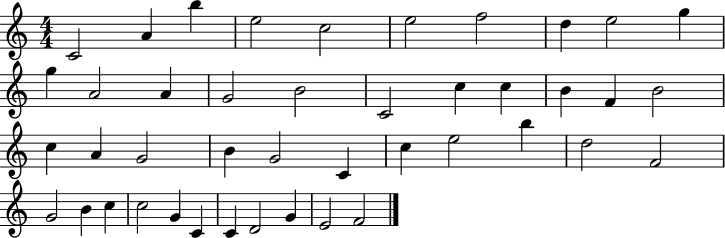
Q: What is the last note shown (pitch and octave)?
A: F4